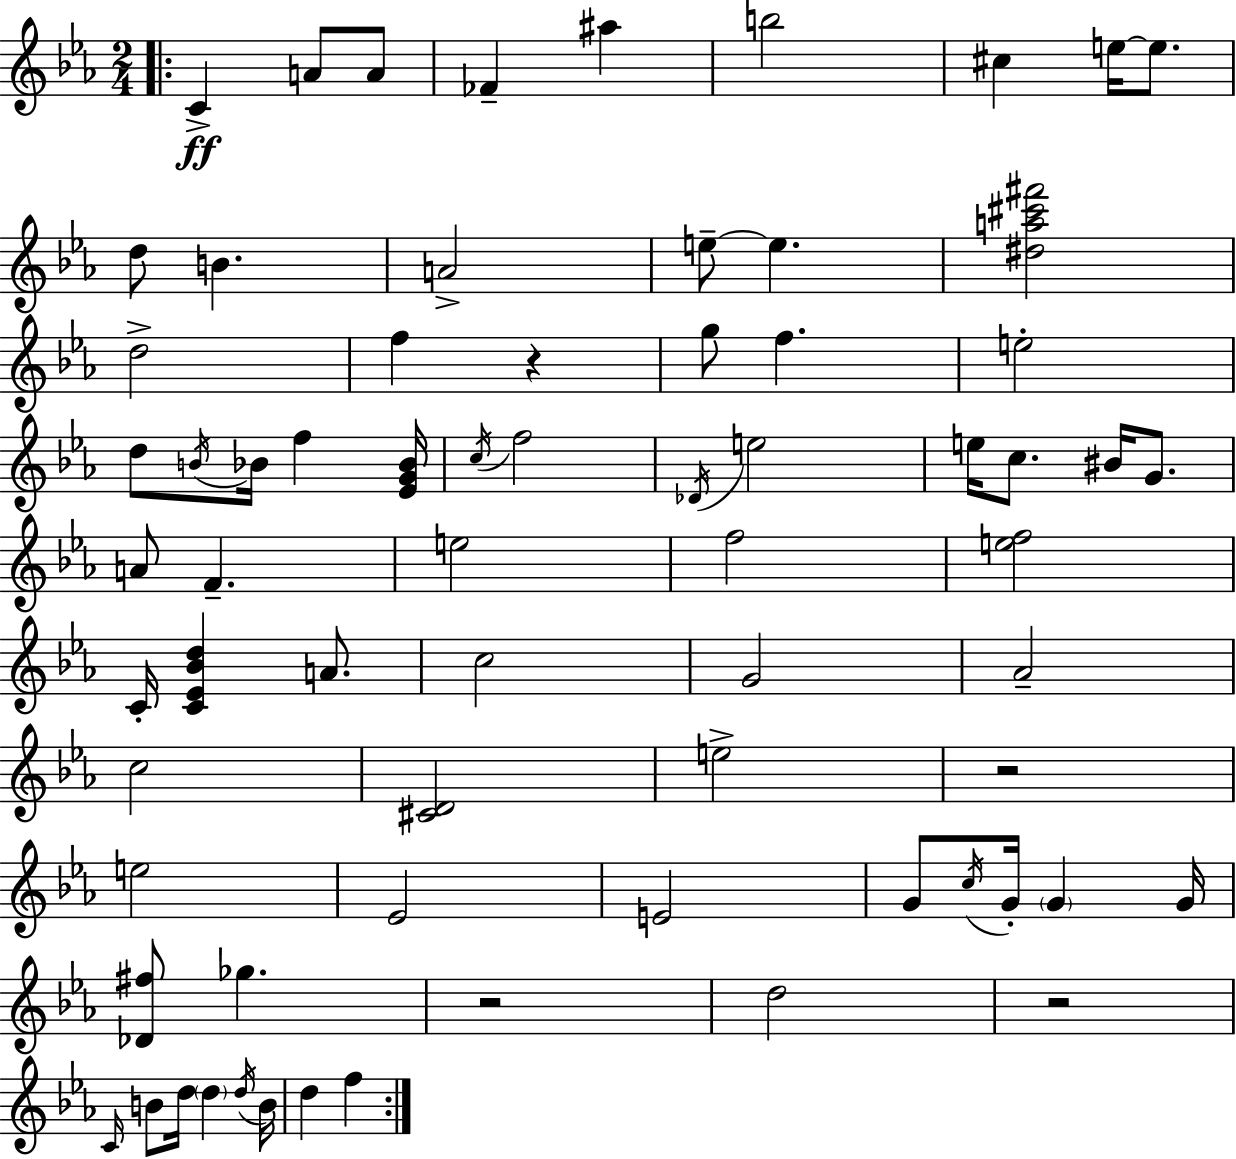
C4/q A4/e A4/e Fb4/q A#5/q B5/h C#5/q E5/s E5/e. D5/e B4/q. A4/h E5/e E5/q. [D#5,A5,C#6,F#6]/h D5/h F5/q R/q G5/e F5/q. E5/h D5/e {B4/s} Bb4/s F5/q [Eb4,G4,Bb4]/s {C5/s} F5/h {Db4/s} E5/h E5/s C5/e. B#4/s G4/e. A4/e F4/q. E5/h F5/h [E5,F5]/h C4/s [C4,Eb4,Bb4,D5]/q A4/e. C5/h G4/h Ab4/h C5/h [C#4,D4]/h E5/h R/h E5/h Eb4/h E4/h G4/e {C5/s} G4/s G4/q G4/s [Db4,F#5]/e Gb5/q. R/h D5/h R/h {C4/s} B4/e D5/s D5/q {D5/s} B4/s D5/q F5/q